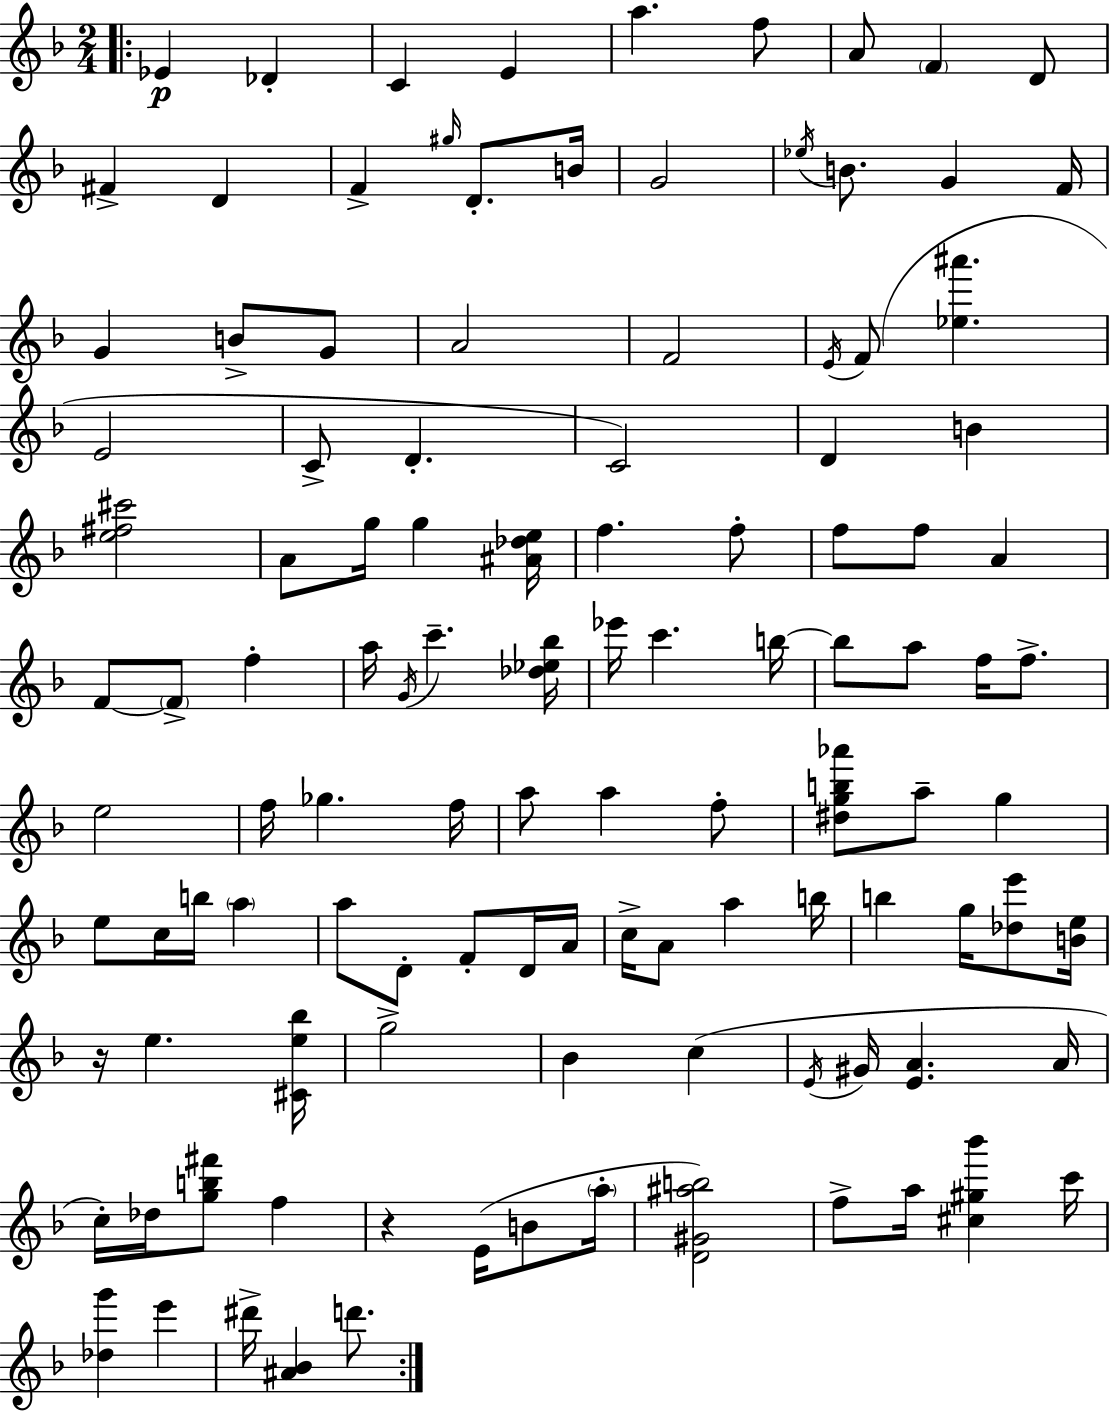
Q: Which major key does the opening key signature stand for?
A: F major